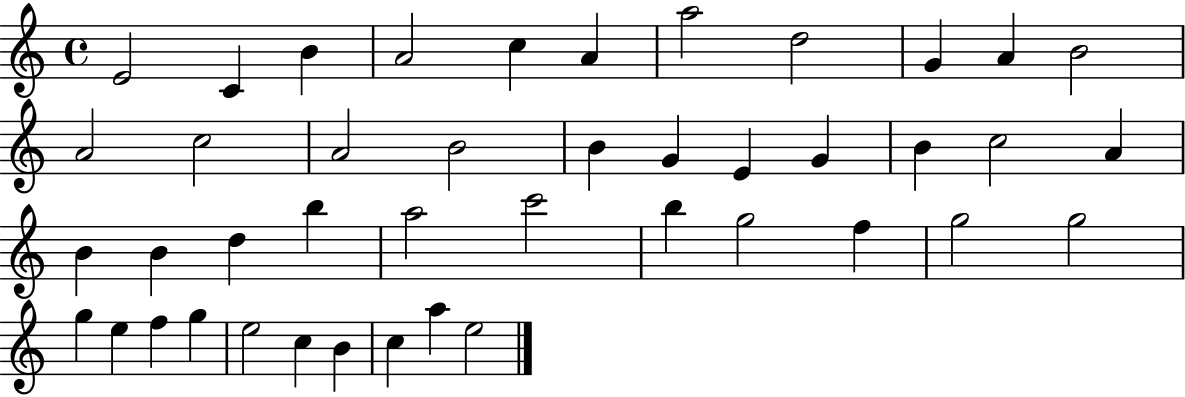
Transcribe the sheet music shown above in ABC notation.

X:1
T:
M:C
L:1/8
K:C
E4 C2 B2 | A4 c2 A2 | a4 d4 | G2 A2 B4 |
A4 c4 | A4 B4 | B2 G2 E2 G2 | B2 c4 A2 |
B2 B2 d2 b2 | a4 c'4 | b2 g4 f2 | g4 g4 |
g2 e2 f2 g2 | e4 c2 B2 | c2 a2 e4 |]